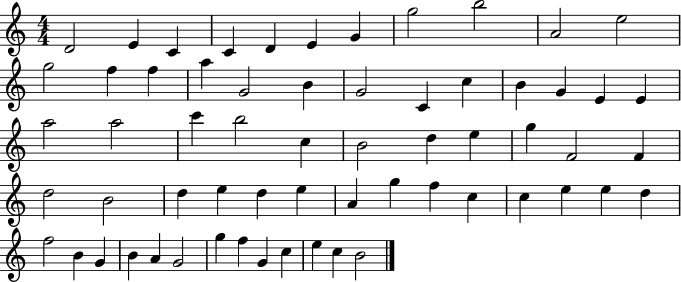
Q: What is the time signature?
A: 4/4